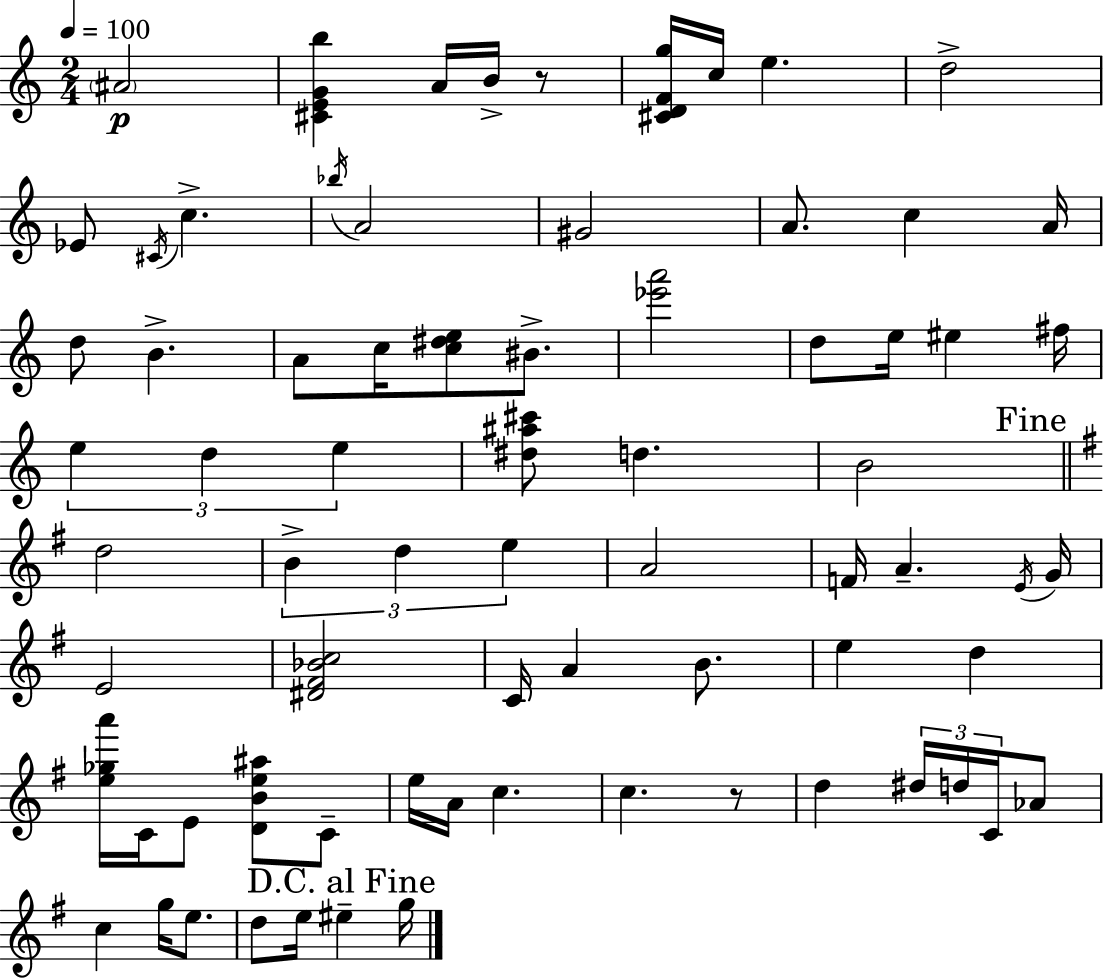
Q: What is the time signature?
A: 2/4